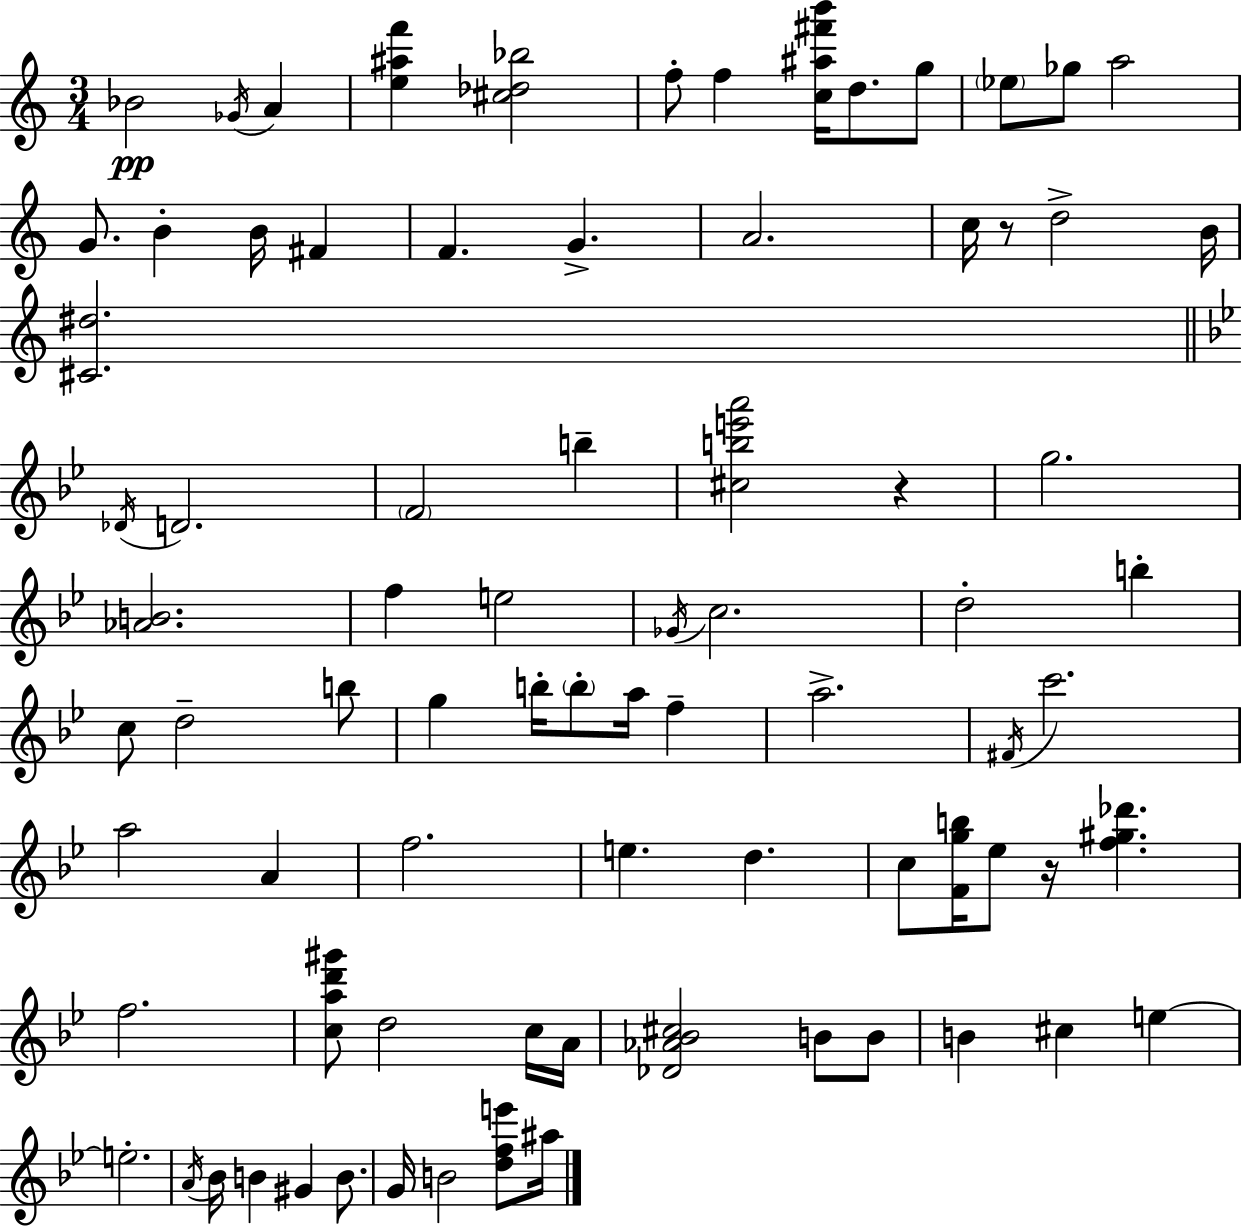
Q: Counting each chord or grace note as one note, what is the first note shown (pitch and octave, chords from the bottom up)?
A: Bb4